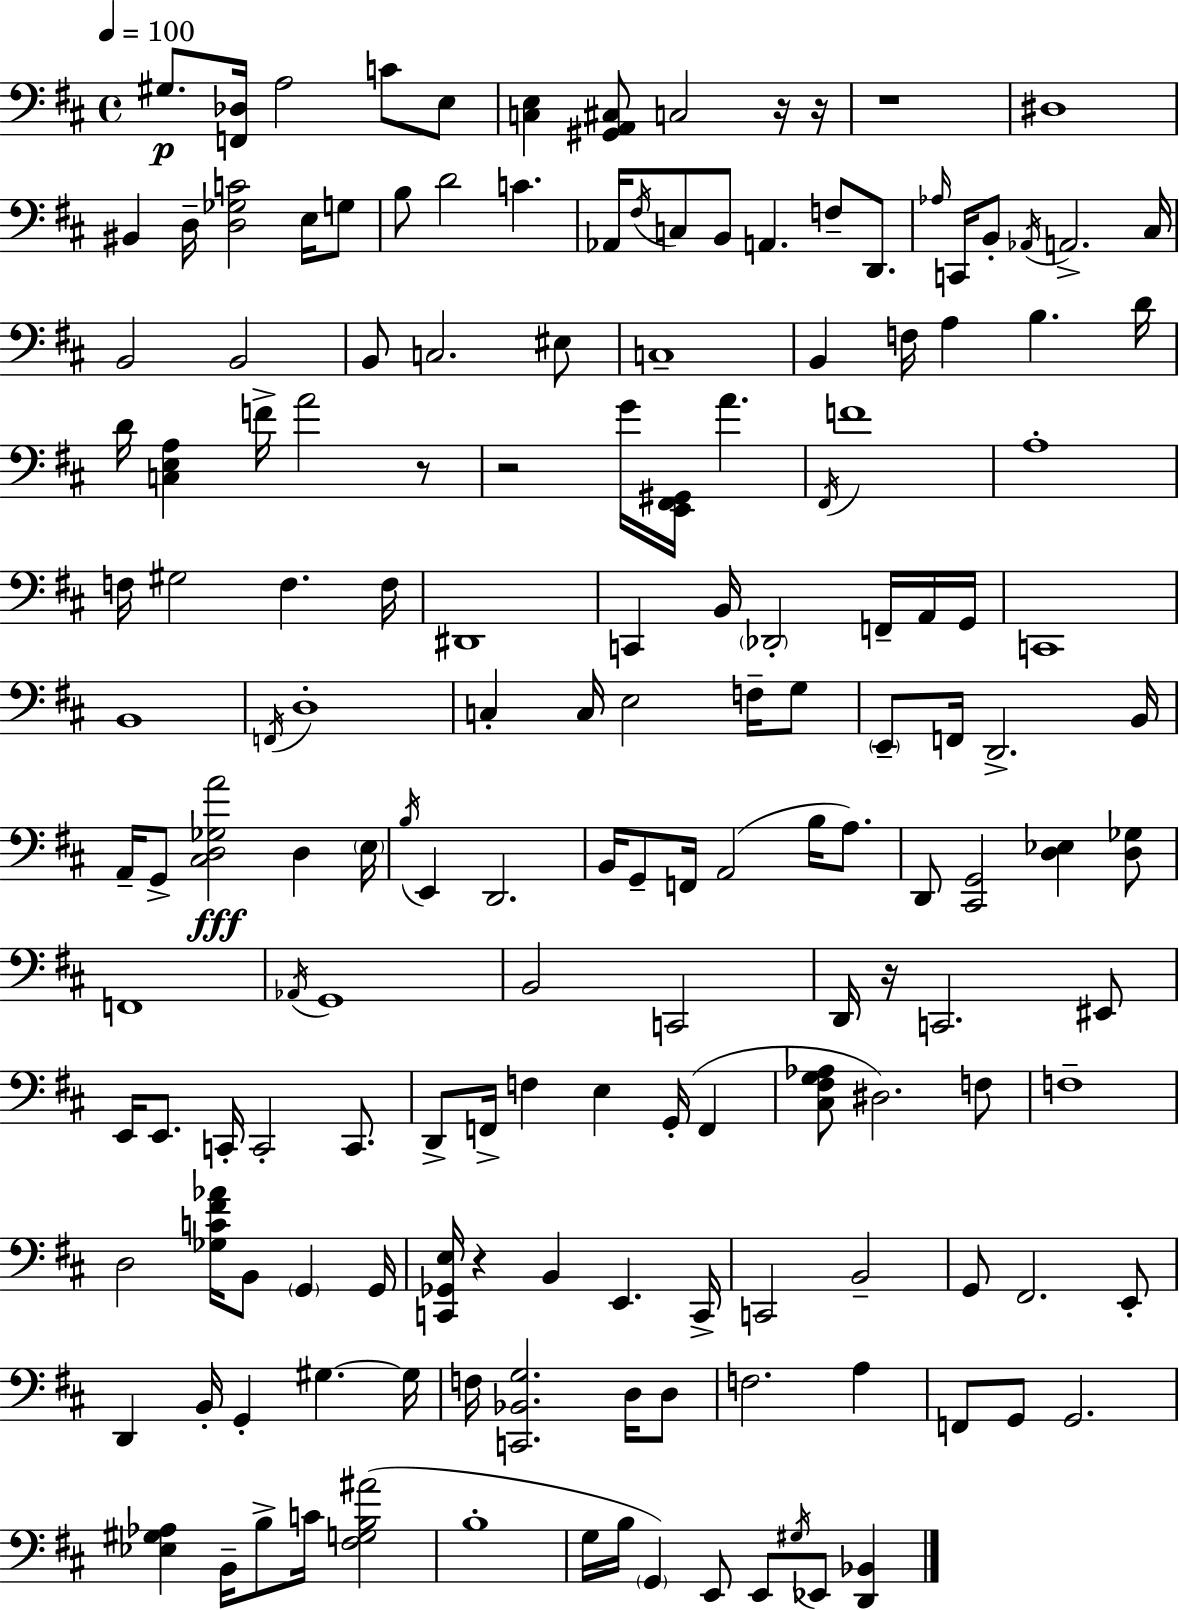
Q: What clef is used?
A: bass